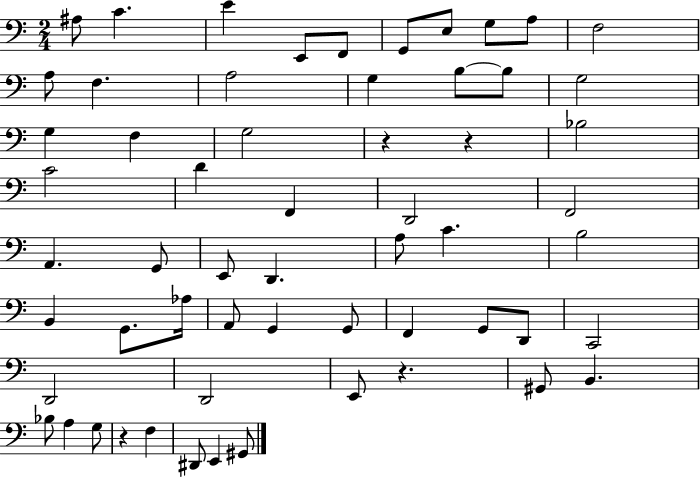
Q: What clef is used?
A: bass